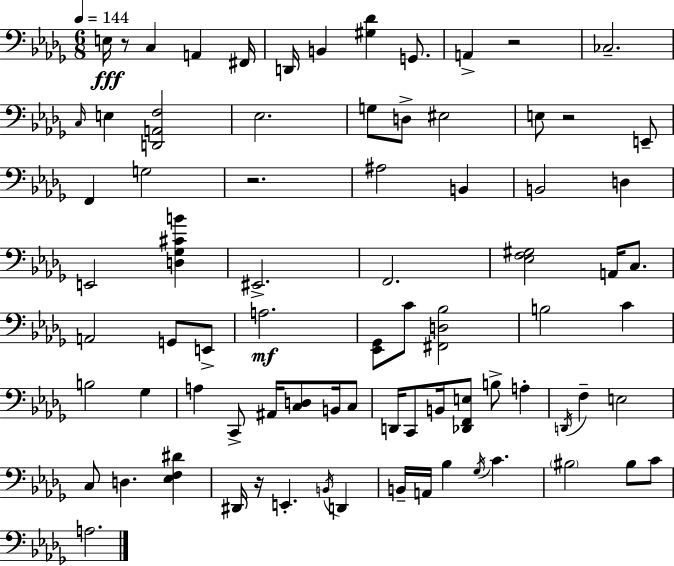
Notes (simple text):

E3/s R/e C3/q A2/q F#2/s D2/s B2/q [G#3,Db4]/q G2/e. A2/q R/h Cb3/h. {C3/s} E3/q [D2,A2,F3]/h Eb3/h. G3/e D3/e E#3/h E3/e R/h E2/e F2/q G3/h R/h. A#3/h B2/q B2/h D3/q E2/h [D3,Gb3,C#4,B4]/q E#2/h. F2/h. [Eb3,F3,G#3]/h A2/s C3/e. A2/h G2/e E2/e A3/h. [Eb2,Gb2]/e C4/e [F#2,D3,Bb3]/h B3/h C4/q B3/h Gb3/q A3/q C2/e A#2/s [C3,D3]/e B2/s C3/e D2/s C2/e B2/s [Db2,F2,E3]/e B3/e A3/q {D2/s} F3/q E3/h C3/e D3/q. [Eb3,F3,D#4]/q D#2/s R/s E2/q. {B2/s} D2/q B2/s A2/s Bb3/q {Gb3/s} C4/q. B#3/h B#3/e C4/e A3/h.